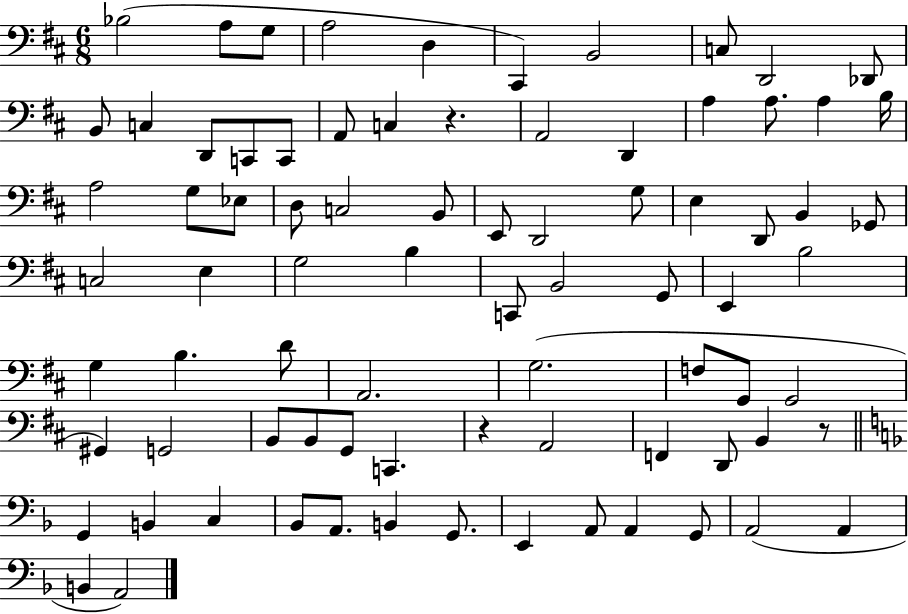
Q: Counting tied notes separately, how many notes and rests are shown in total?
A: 81